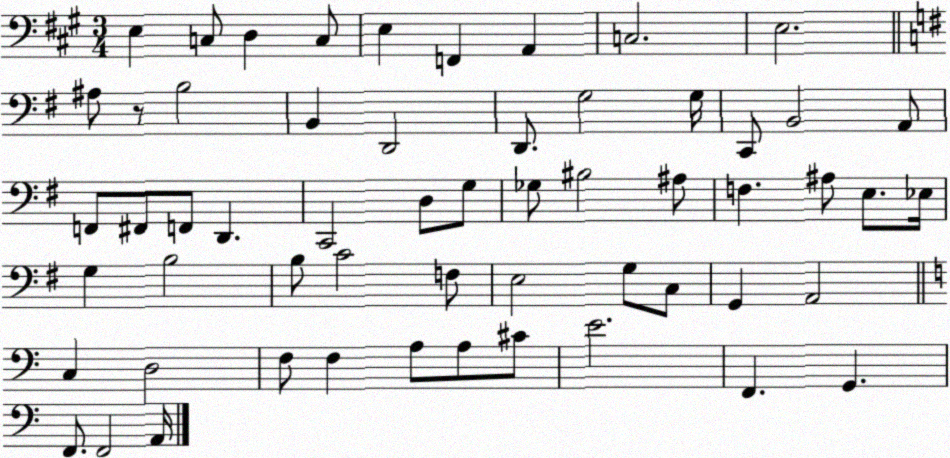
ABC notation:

X:1
T:
M:3/4
L:1/8
K:A clef=bass
E,2 =C, D,2 =C, | E,2 =F,,2 A,,2 | =C,6 | E,6 ||
K:Em clef=bass
^A, z B,4 | B,,2 D,,4 | D,,3/2 G,4 G,/2 | C,, B,,4 A,, |
=F,, ^F,, =F,, D,,3 | C,,4 D, G, | _G, ^B,4 ^A, | =F,3 ^A, E,3/2 _E,/2 |
G,2 B,4 | B, C4 =F, | E,4 G, C, | G,,2 A,,4 ||
K:C clef=bass
C,2 D,4 | F, F,2 A, A, ^C | E6 | F,,3 G,,3 |
F,,3/2 F,,4 A,,/2 |]